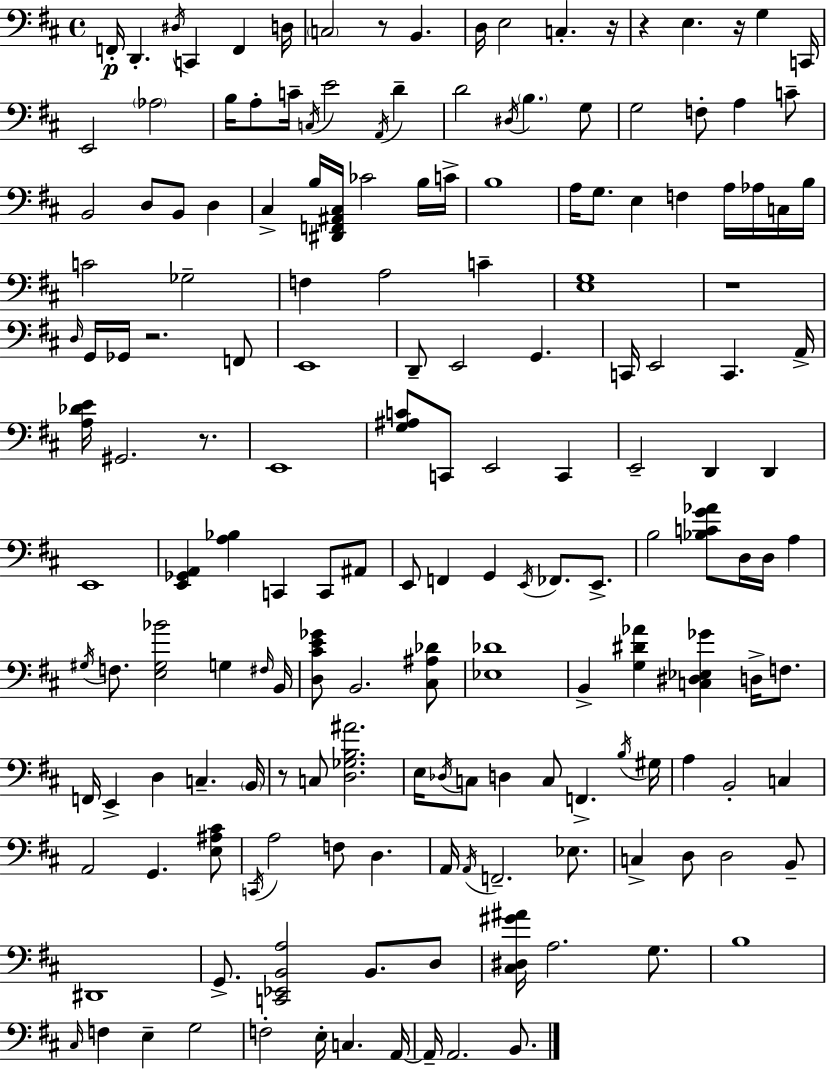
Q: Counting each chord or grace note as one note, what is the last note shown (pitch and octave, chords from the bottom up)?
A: B2